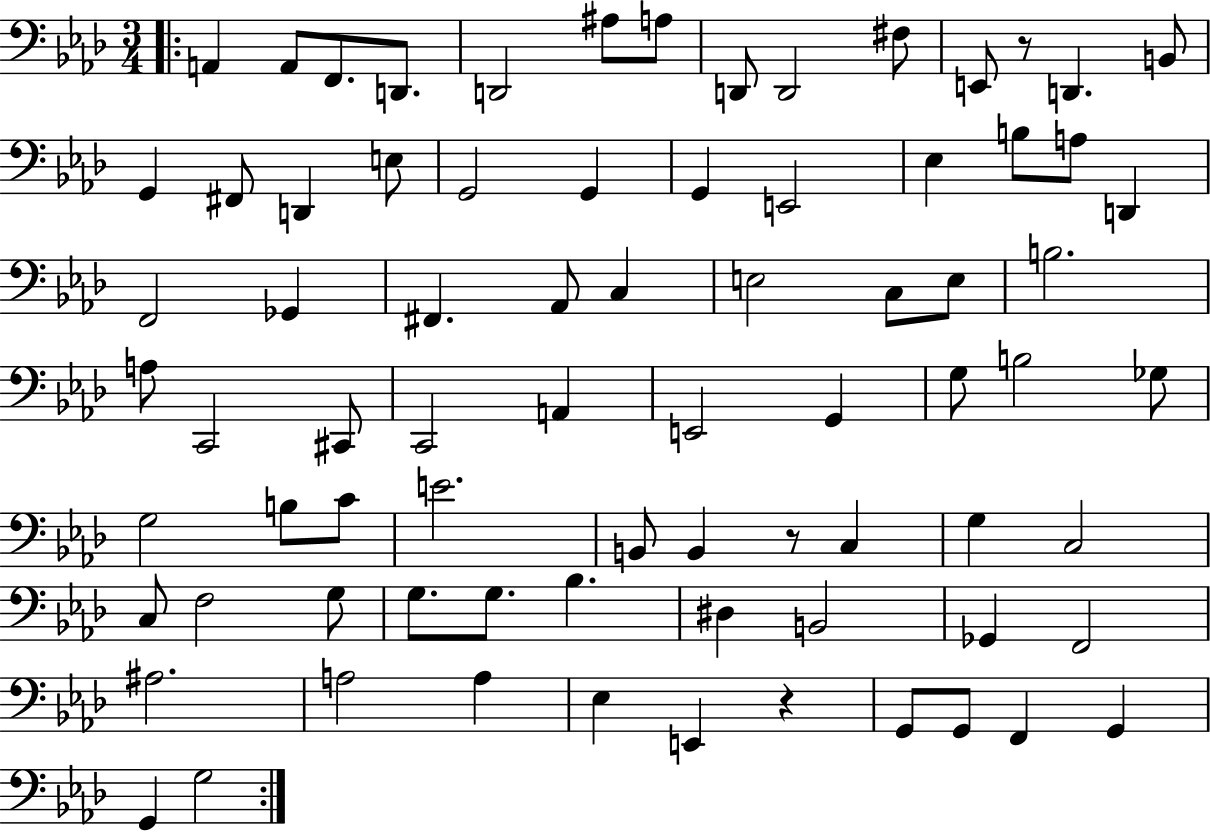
{
  \clef bass
  \numericTimeSignature
  \time 3/4
  \key aes \major
  \repeat volta 2 { \bar ".|:" a,4 a,8 f,8. d,8. | d,2 ais8 a8 | d,8 d,2 fis8 | e,8 r8 d,4. b,8 | \break g,4 fis,8 d,4 e8 | g,2 g,4 | g,4 e,2 | ees4 b8 a8 d,4 | \break f,2 ges,4 | fis,4. aes,8 c4 | e2 c8 e8 | b2. | \break a8 c,2 cis,8 | c,2 a,4 | e,2 g,4 | g8 b2 ges8 | \break g2 b8 c'8 | e'2. | b,8 b,4 r8 c4 | g4 c2 | \break c8 f2 g8 | g8. g8. bes4. | dis4 b,2 | ges,4 f,2 | \break ais2. | a2 a4 | ees4 e,4 r4 | g,8 g,8 f,4 g,4 | \break g,4 g2 | }
}